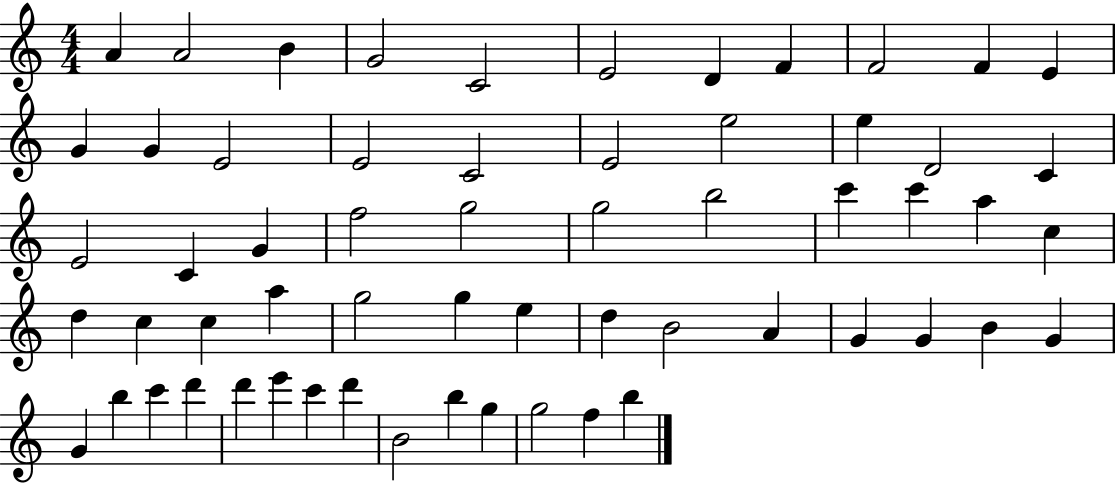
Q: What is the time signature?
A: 4/4